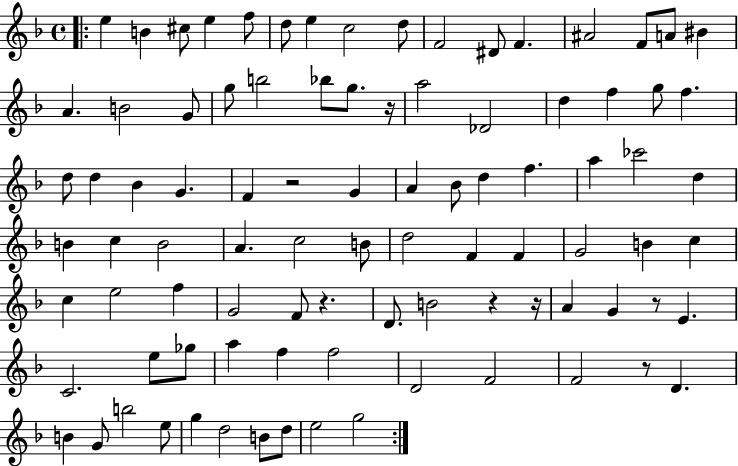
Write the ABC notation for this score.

X:1
T:
M:C
L:1/8
K:F
|: e2 =B2 ^c e2 f | d e2 c4 d | F4 ^D F3 | ^A4 F =A ^B2 |
A3 =B4 G | g =b4 _b g3/2 z/2 | a4 _D4 | d2 f2 g f3 |
d d2 B2 G3 | F2 z4 G2 | A2 B d2 f3 | a2 _c'4 d2 |
=B2 c2 =B4 | A3 c4 =B | d4 F2 F2 | G4 =B2 c2 |
c2 e4 f2 | G4 F z3 | D3/2 =B4 z2 z/2 | A2 G2 z E3 |
C6 e _g | a2 f2 f4 | D4 F4 | F4 z D3 |
=B2 G =b4 e | g2 d4 =B d | e4 g4 :|